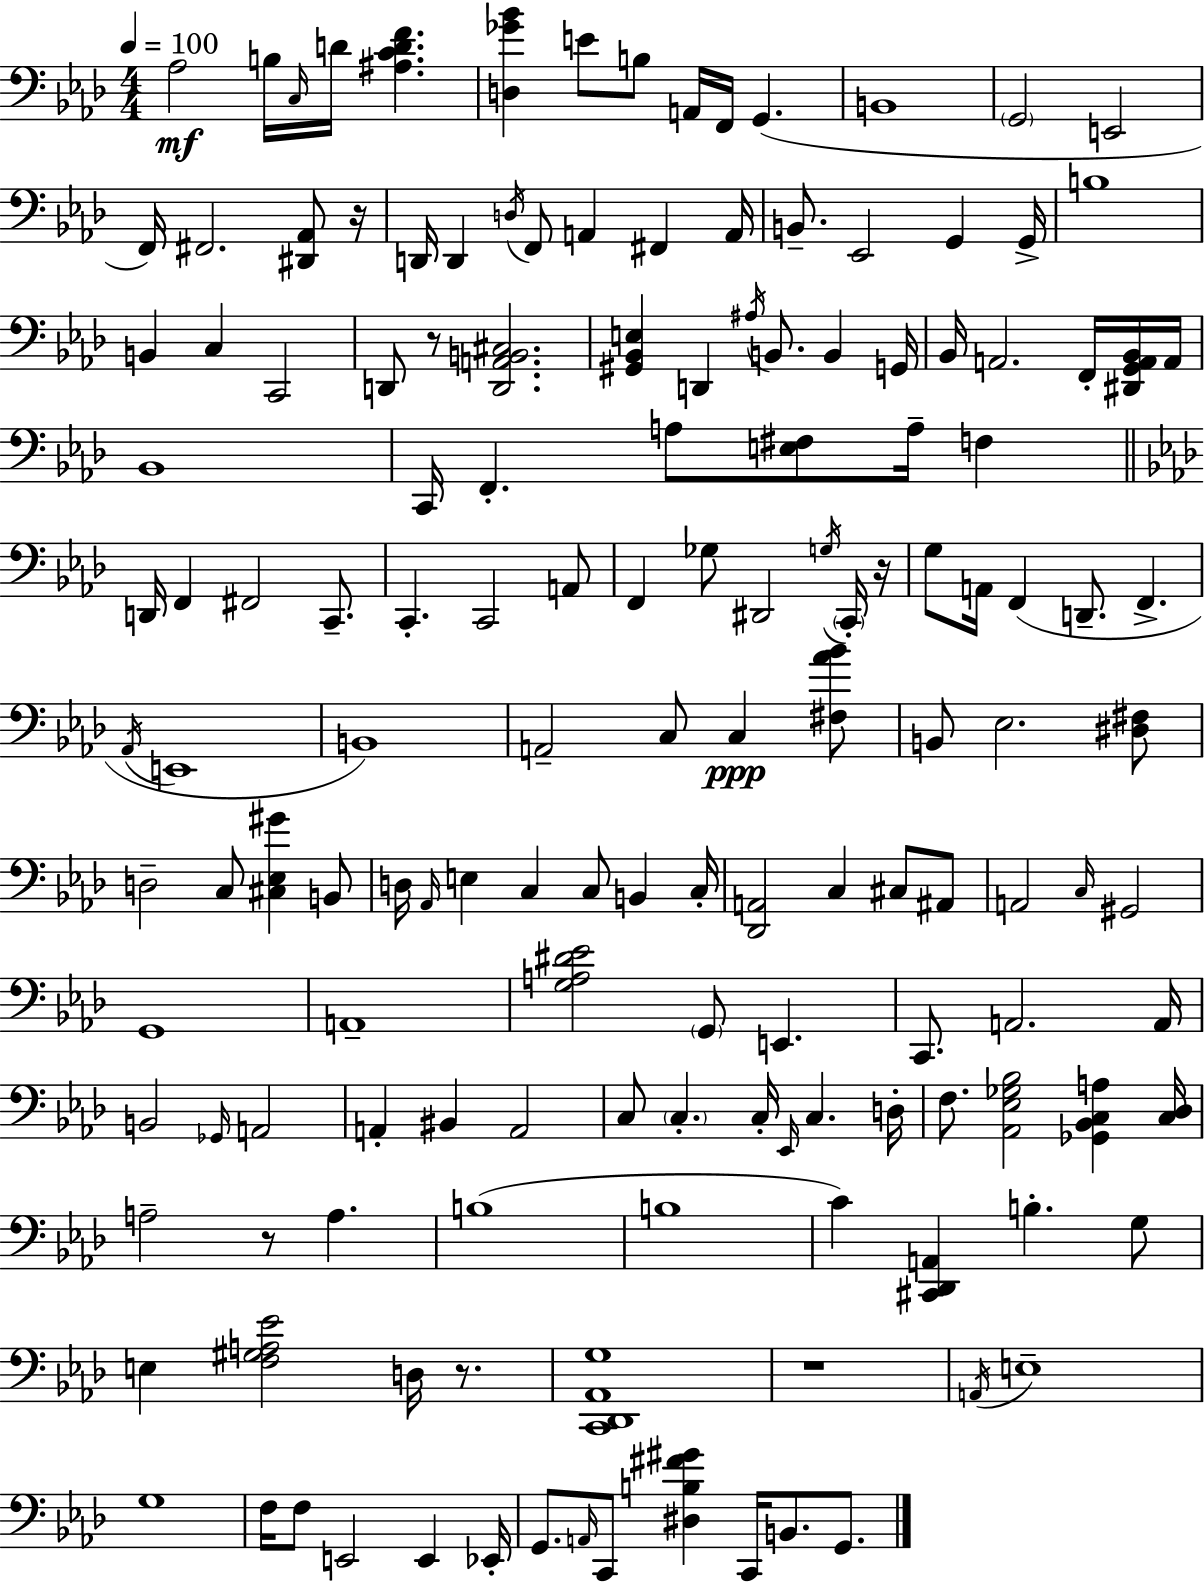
Ab3/h B3/s {C3/s} D4/s [A#3,C4,D4,F4]/q. [D3,Gb4,Bb4]/q E4/e B3/e A2/s F2/s G2/q. B2/w G2/h E2/h F2/s F#2/h. [D#2,Ab2]/e R/s D2/s D2/q {D3/s} F2/e A2/q F#2/q A2/s B2/e. Eb2/h G2/q G2/s B3/w B2/q C3/q C2/h D2/e R/e [D2,A2,B2,C#3]/h. [G#2,Bb2,E3]/q D2/q {A#3/s} B2/e. B2/q G2/s Bb2/s A2/h. F2/s [D#2,G2,A2,Bb2]/s A2/s Bb2/w C2/s F2/q. A3/e [E3,F#3]/e A3/s F3/q D2/s F2/q F#2/h C2/e. C2/q. C2/h A2/e F2/q Gb3/e D#2/h {G3/s} C2/s R/s G3/e A2/s F2/q D2/e. F2/q. {Ab2/s} E2/w B2/w A2/h C3/e C3/q [F#3,Ab4,Bb4]/e B2/e Eb3/h. [D#3,F#3]/e D3/h C3/e [C#3,Eb3,G#4]/q B2/e D3/s {Ab2/s} E3/q C3/q C3/e B2/q C3/s [Db2,A2]/h C3/q C#3/e A#2/e A2/h {C3/s} G#2/h G2/w A2/w [G3,A3,D#4,Eb4]/h G2/e E2/q. C2/e. A2/h. A2/s B2/h {Gb2/s} A2/h A2/q B#2/q A2/h C3/e C3/q. C3/s {Eb2/s} C3/q. D3/s F3/e. [Ab2,Eb3,Gb3,Bb3]/h [Gb2,Bb2,C3,A3]/q [C3,Db3]/s A3/h R/e A3/q. B3/w B3/w C4/q [C#2,Db2,A2]/q B3/q. G3/e E3/q [F3,G#3,A3,Eb4]/h D3/s R/e. [C2,Db2,Ab2,G3]/w R/w {A2/s} E3/w G3/w F3/s F3/e E2/h E2/q Eb2/s G2/e. {A2/s} C2/e [D#3,B3,F#4,G#4]/q C2/s B2/e. G2/e.